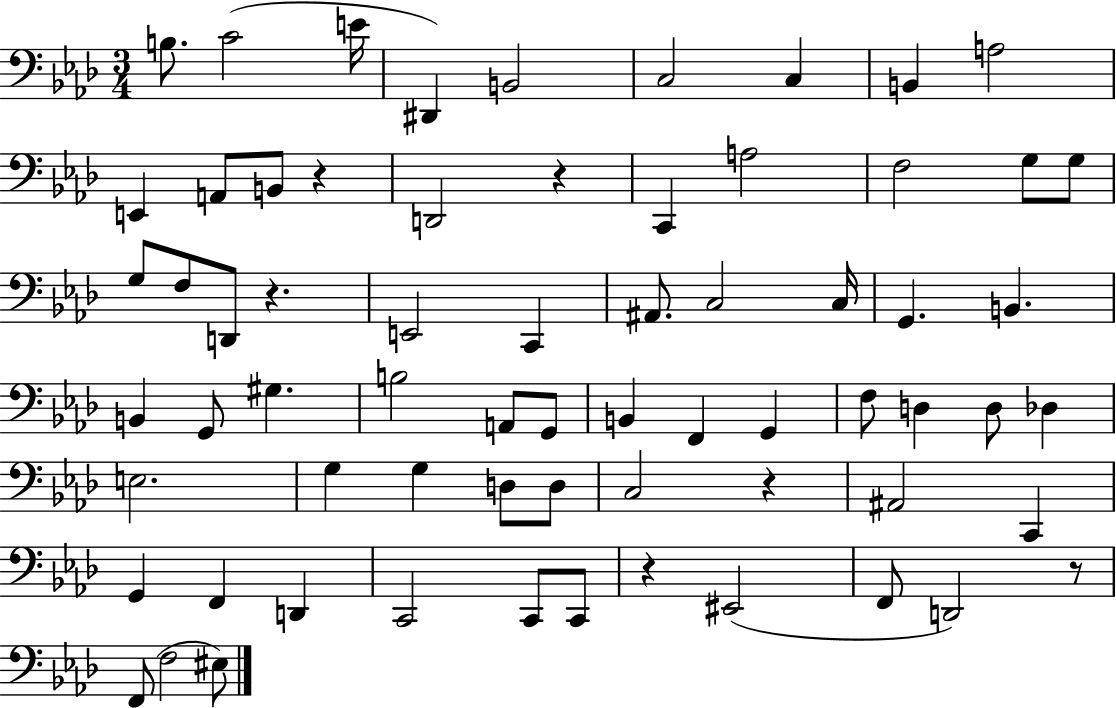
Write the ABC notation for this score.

X:1
T:
M:3/4
L:1/8
K:Ab clef=bass
=B,3/2 (C4 =E/2 | ^D,,2) =B,,4 | C,4 C,2 | =B,,2 =A,4 |
=E,,2 =A,, =B,, z2 | =D,,4 z2 | C,,2 =A,4 | F,4 G, G, |
G, F, =D,, z3 | =E,,4 C,,2 | ^A,,3/2 C,4 C,/2 | G,,3 =B,,3 |
=B,,2 G,, ^G,3 | =B,4 =A,, G,, | =B,,2 F,,2 G,,2 | F, =D,2 =D, _D,2 |
=E,6 | G,2 G,2 =D, =D, | C,4 z2 | ^A,,4 C,,2 |
G,,2 F,,2 =D,,2 | C,,4 C,, C,, | z2 (^E,,4 | F,, =D,,4) z |
(F,, F,4 ^E,) |]